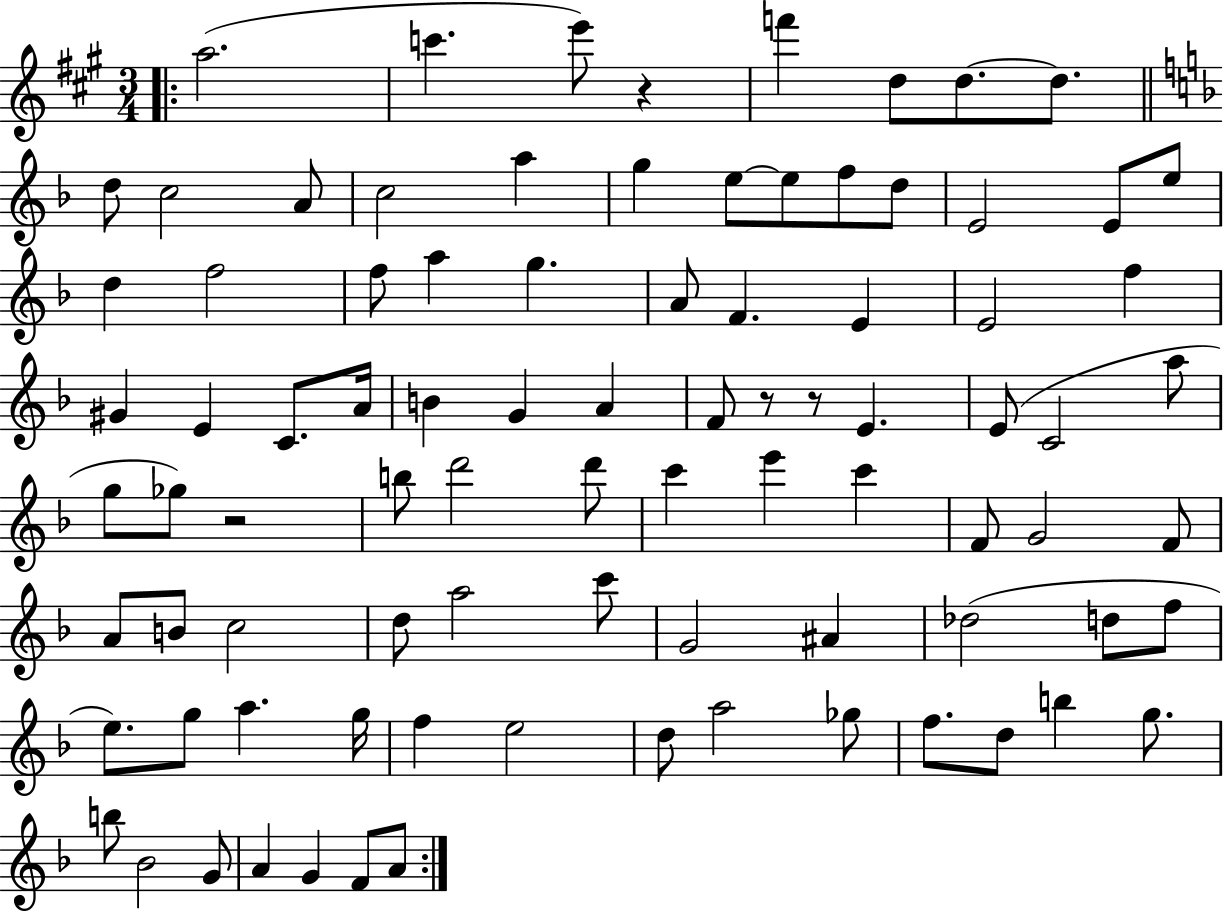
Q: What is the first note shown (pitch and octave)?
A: A5